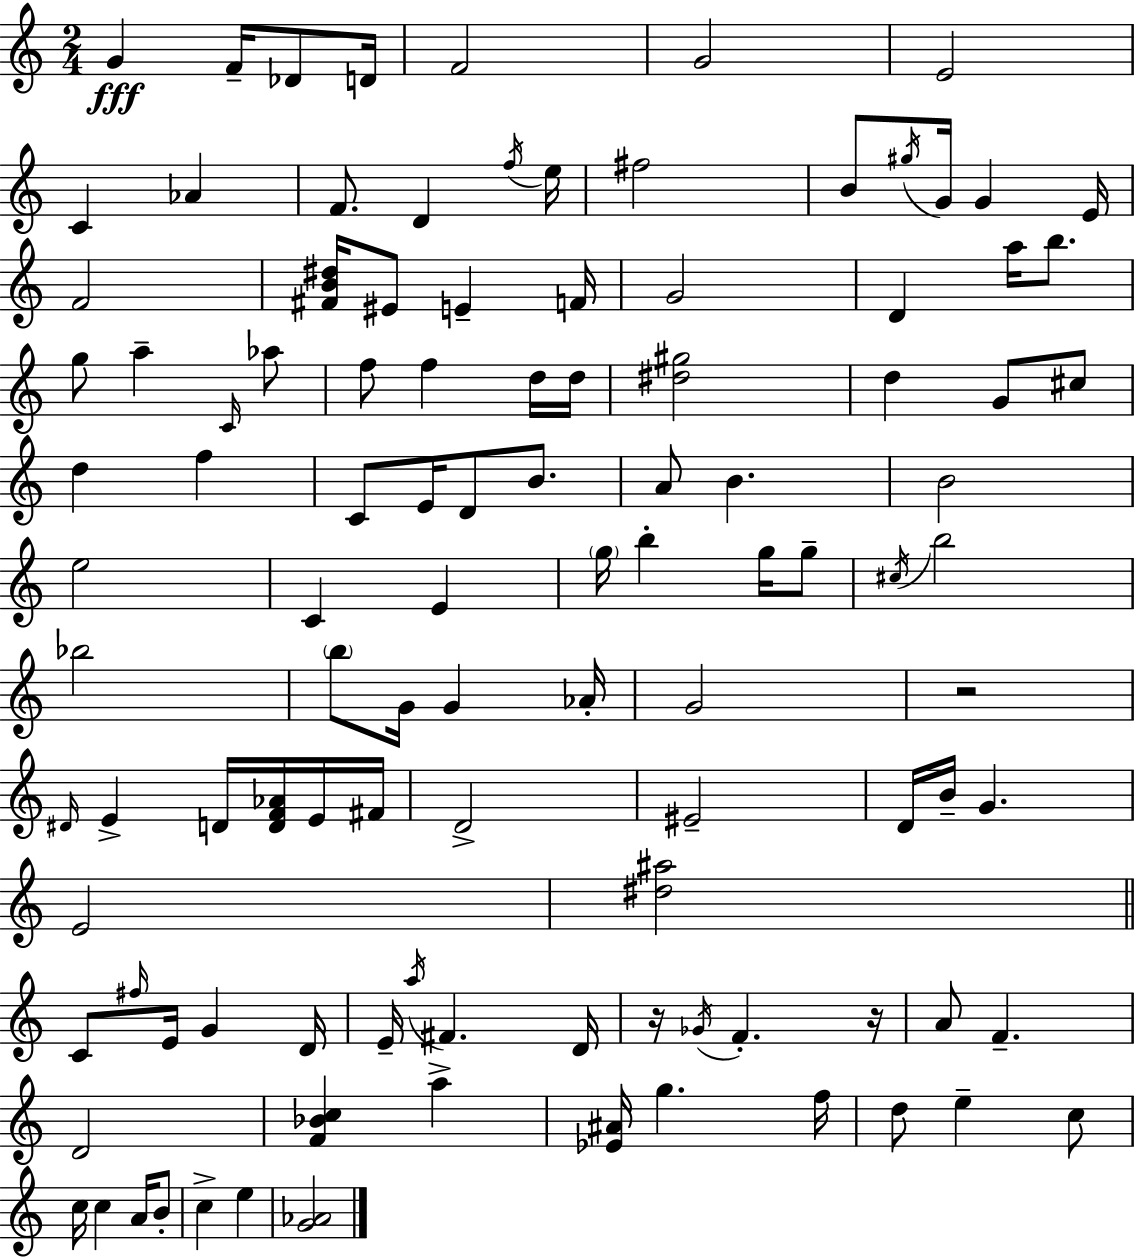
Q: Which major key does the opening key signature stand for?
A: C major